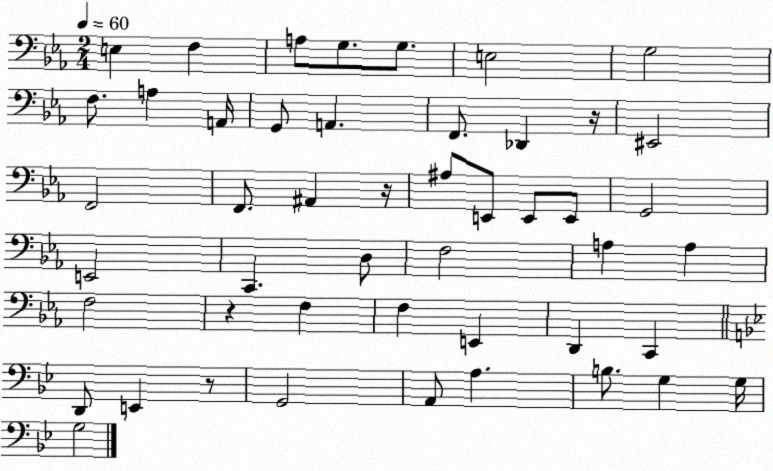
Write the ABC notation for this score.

X:1
T:
M:2/4
L:1/8
Q:1/4=60
K:Eb clef=bass
=E,2 F,2 | =A, G,3/2 G,3/2 | =E,4 | G,4 |
F,3/2 =A,2 =A,,/2 | G,, =A,,3 | F,,3/2 _D,,2 z/2 | ^E,,4 |
F,,4 | F,,3/2 ^A,,2 z/2 | ^A, =E,, =E,, =E,, | G,,4 |
=E,,4 | C,,3 D, | F,4 | =A,2 =A,2 |
F,4 | z2 F,2 | F,2 =E,,2 | D,,2 C,,2 ||
K:Gm clef=bass
D,, =E,,2 z | G,,4 | A,, A,3 | =B,3/2 G,2 G,/2 |
G,4 |]